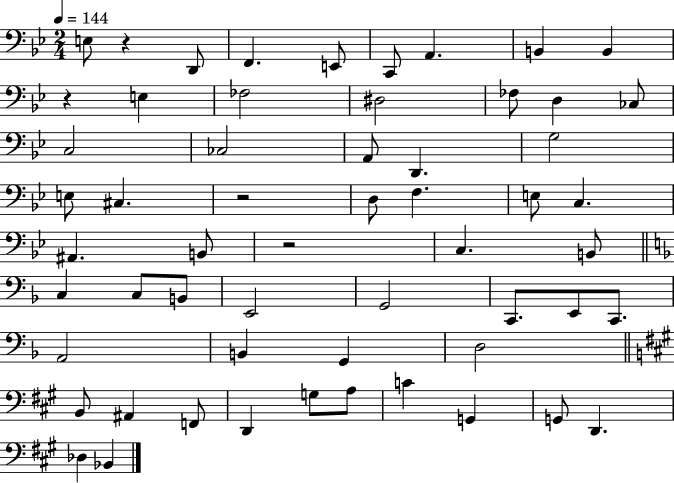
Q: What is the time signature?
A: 2/4